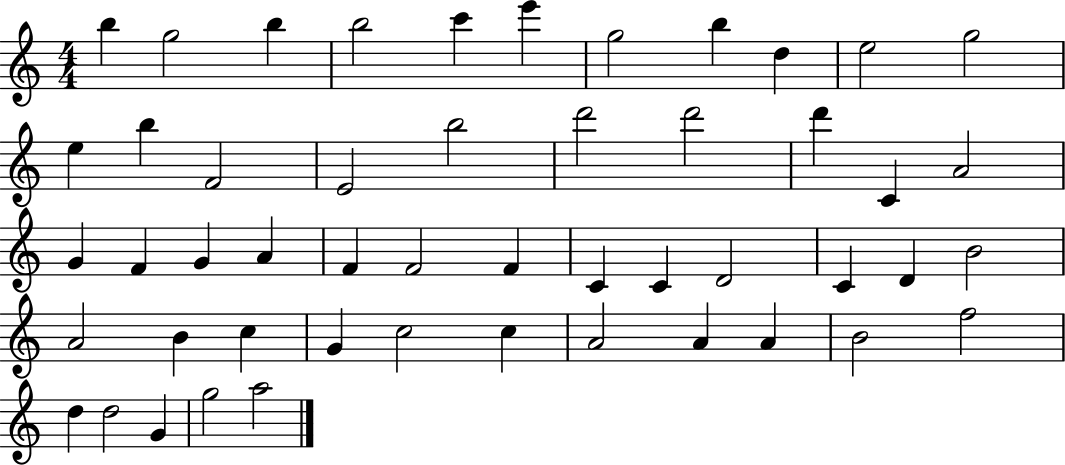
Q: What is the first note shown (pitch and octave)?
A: B5